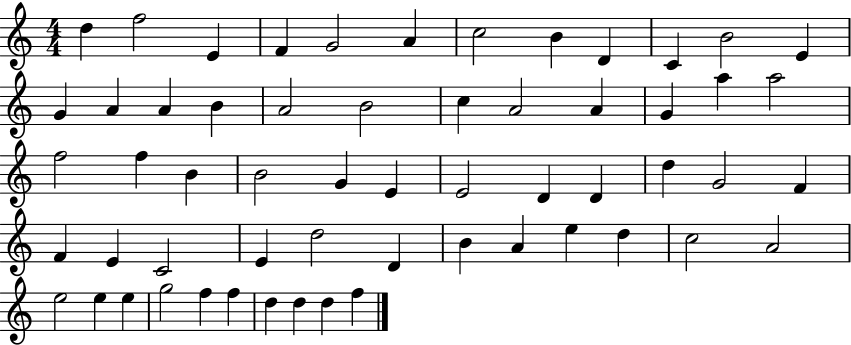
D5/q F5/h E4/q F4/q G4/h A4/q C5/h B4/q D4/q C4/q B4/h E4/q G4/q A4/q A4/q B4/q A4/h B4/h C5/q A4/h A4/q G4/q A5/q A5/h F5/h F5/q B4/q B4/h G4/q E4/q E4/h D4/q D4/q D5/q G4/h F4/q F4/q E4/q C4/h E4/q D5/h D4/q B4/q A4/q E5/q D5/q C5/h A4/h E5/h E5/q E5/q G5/h F5/q F5/q D5/q D5/q D5/q F5/q